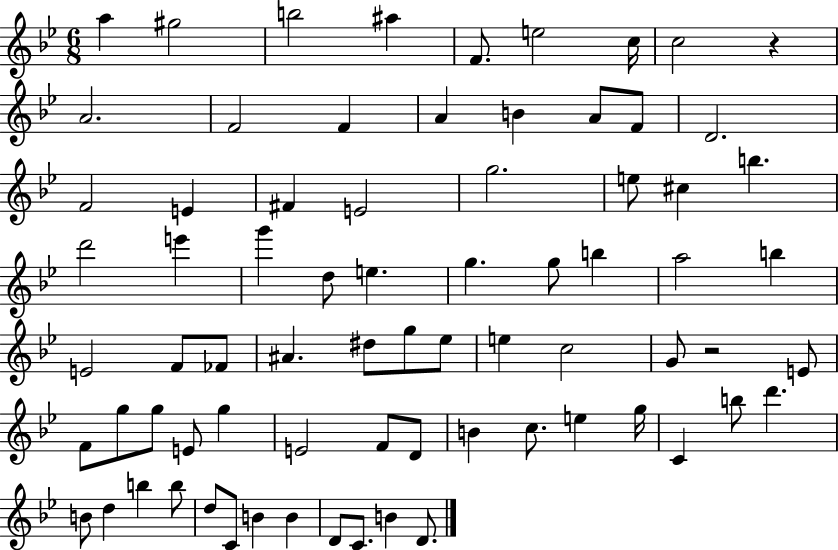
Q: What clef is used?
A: treble